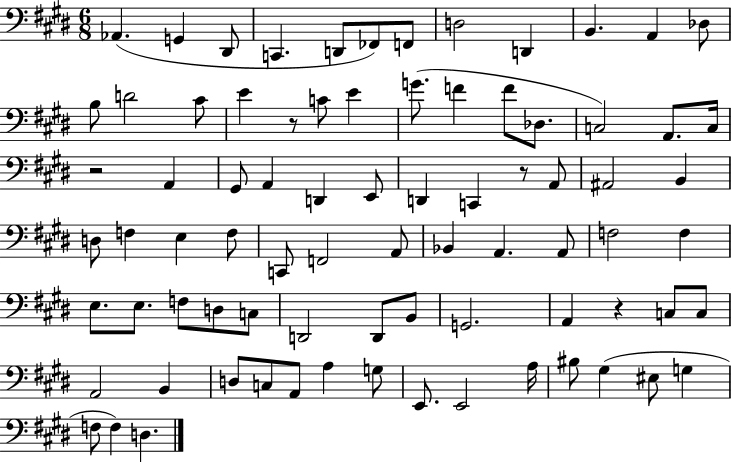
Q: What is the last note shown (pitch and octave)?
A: D3